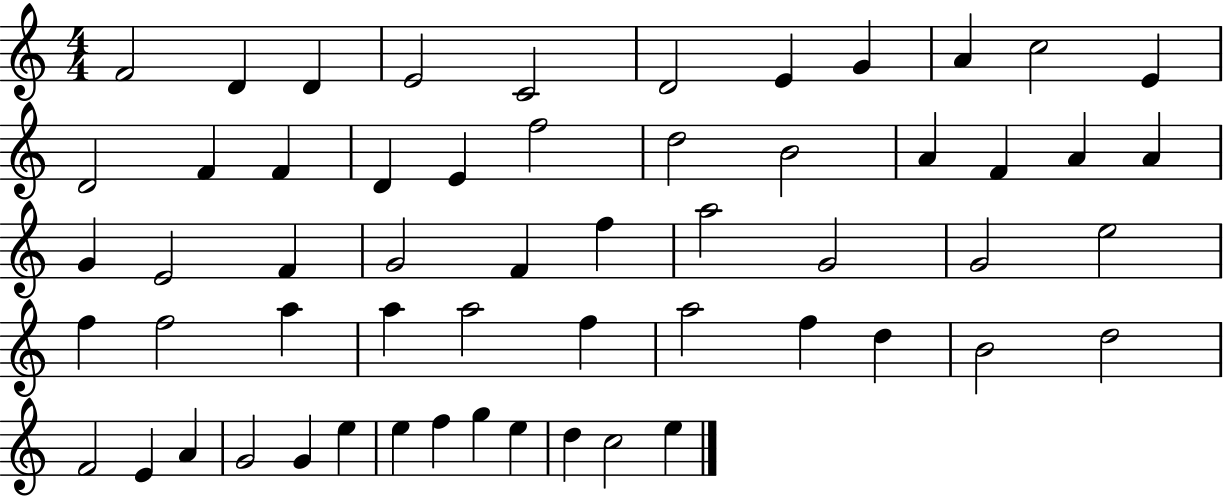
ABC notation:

X:1
T:
M:4/4
L:1/8
K:C
F4 D2 D2 | E4 C4 | D4 E2 G2 | A2 c4 E2 |
D4 F2 F2 | D2 E2 f4 | d4 B4 | A2 F2 A2 A2 |
G2 E4 F2 | G4 F2 f2 | a4 G4 | G4 e4 |
f2 f4 a2 | a2 a4 f2 | a4 f2 d2 | B4 d4 |
F4 E2 A2 | G4 G2 e2 | e2 f2 g2 e2 | d2 c4 e2 |]